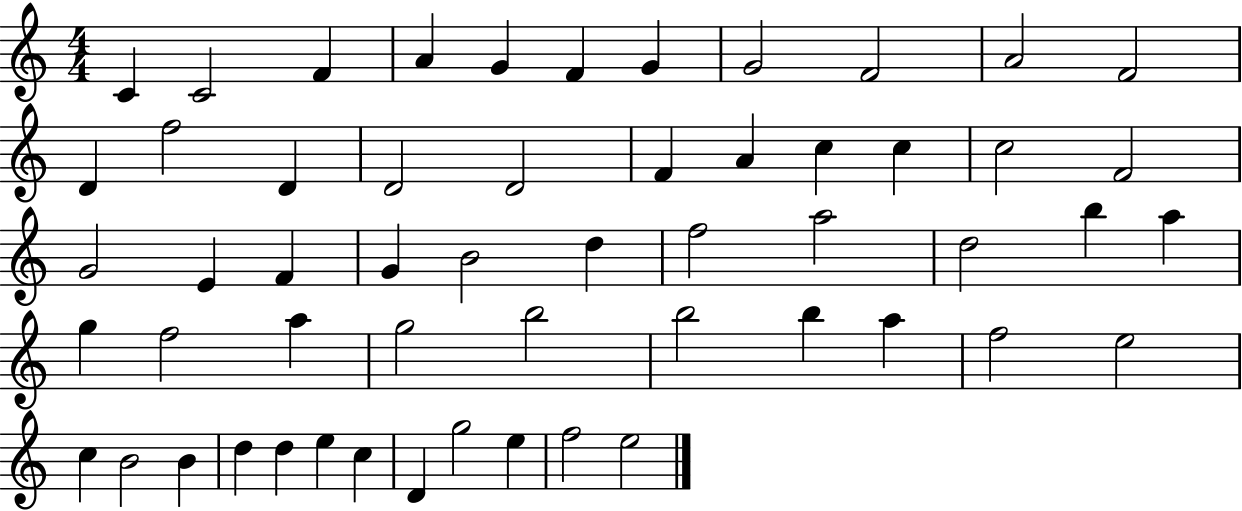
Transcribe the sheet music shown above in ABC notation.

X:1
T:
M:4/4
L:1/8
K:C
C2 C4 F2 | A2 G2 F2 G2 | G4 F4 | A4 F4 |
D2 f4 D2 | D4 D4 | F2 A2 c2 c2 | c4 F4 |
G4 E2 F2 | G2 B4 d2 | f4 a4 | d4 b2 a2 |
g2 f4 a2 | g4 b4 | b4 b2 a2 | f4 e4 |
c2 B4 B2 | d2 d2 e2 c2 | D2 g4 e2 | f4 e4 |]